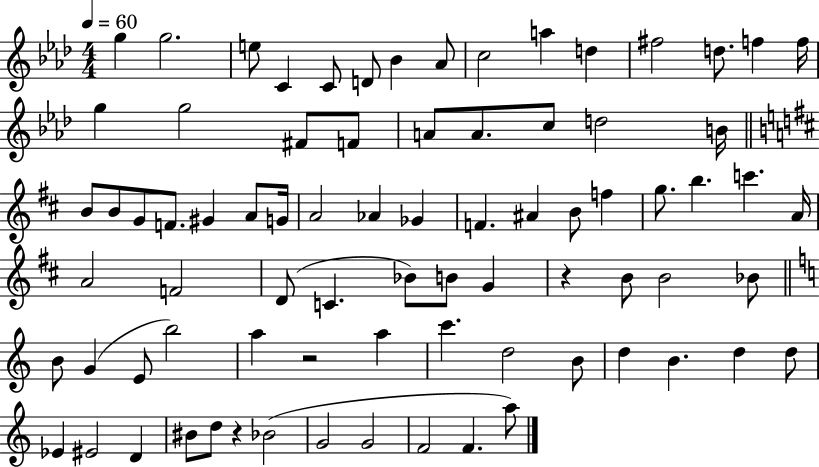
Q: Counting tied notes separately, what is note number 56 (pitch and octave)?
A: B5